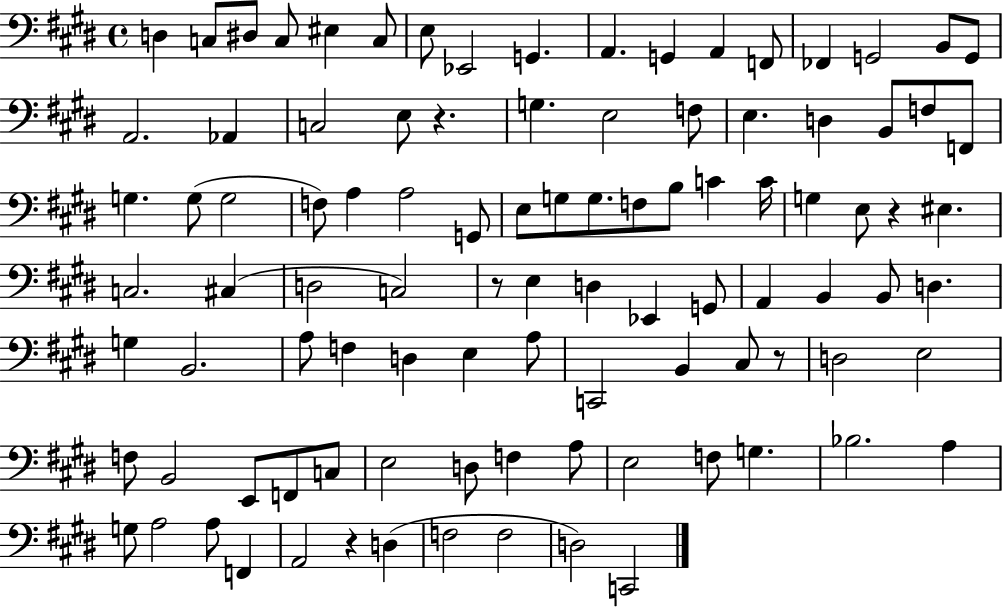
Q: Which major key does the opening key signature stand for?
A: E major